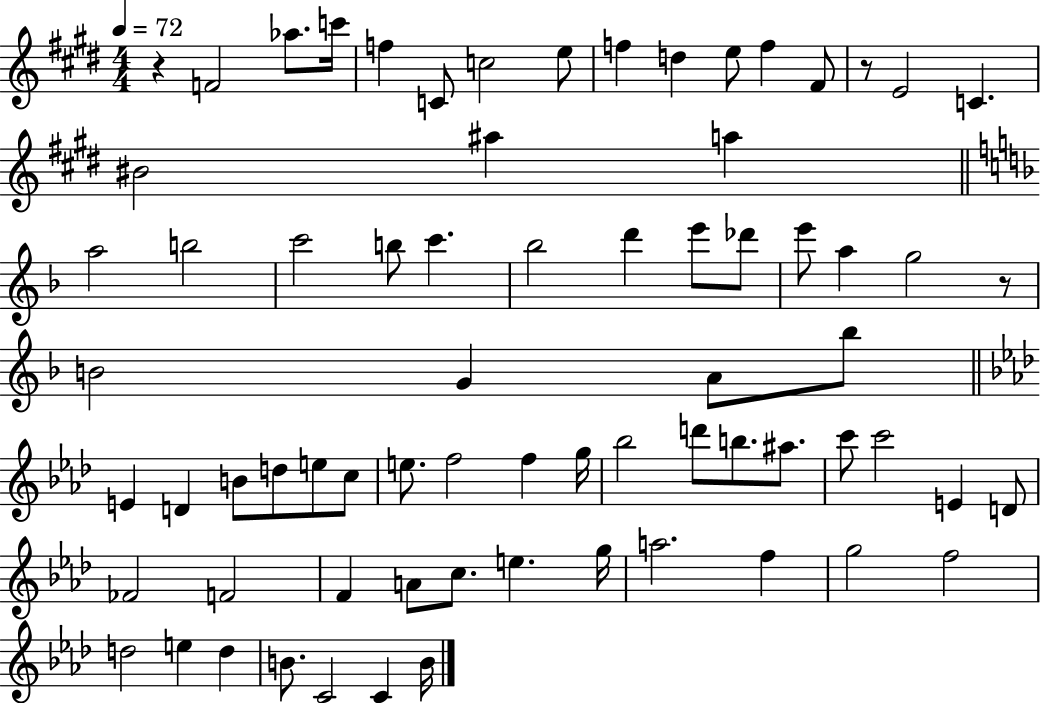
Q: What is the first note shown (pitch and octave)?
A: F4